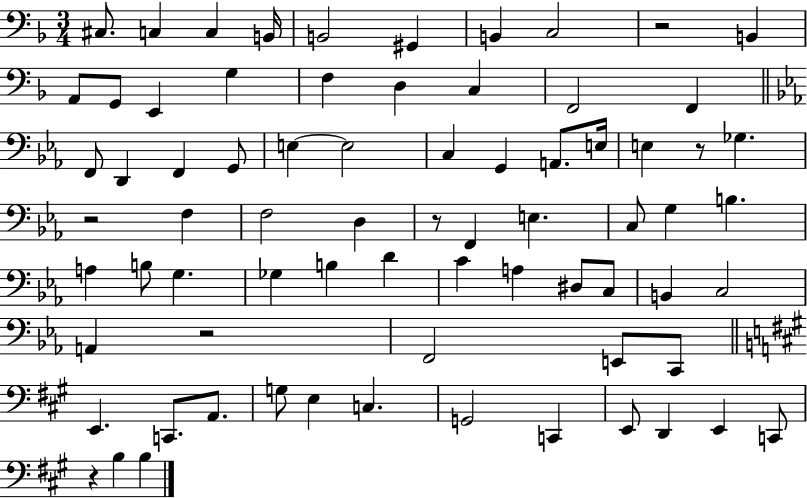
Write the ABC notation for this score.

X:1
T:
M:3/4
L:1/8
K:F clef=bass
^C,3/2 =C,2 =C,2 =B,,/2 | =B,,4 ^G,,2 | =B,,2 C,4 | z4 =B,,2 |
A,, G,, E,,2 G,2 | F,2 D,2 C,2 | F,,4 F,,2 ||
K:Eb clef=bass
F,, D,,2 F,,2 G,, | =E,2- =E,4 | C,2 G,,2 =A,,3/2 =E,/2 | =E,2 z _G,3 |
z4 F,2 | F,4 D,2 | z F,,2 =E,3 | C, G,2 =B,3 |
=A,2 =B, G,3 | _G,2 =B,2 D2 | C2 =A,2 ^D, C, | =B,,2 C,4 |
=A,,2 z4 | F,,4 =E,, C,, ||
K:A clef=bass
E,,3 =C,,3/2 A,,3/2 | =G, E,2 =C,3 | =G,,4 =C,,2 | E,, D,,2 E,,2 =C,, |
z2 B,2 B,2 |]